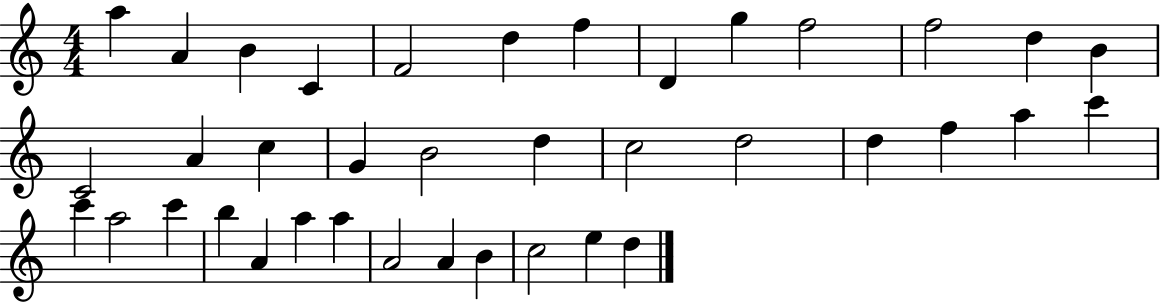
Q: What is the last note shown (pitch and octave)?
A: D5